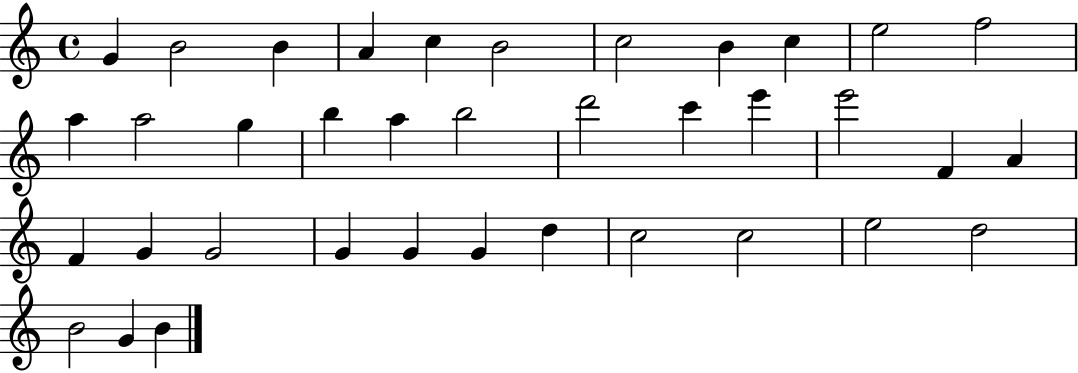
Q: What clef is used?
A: treble